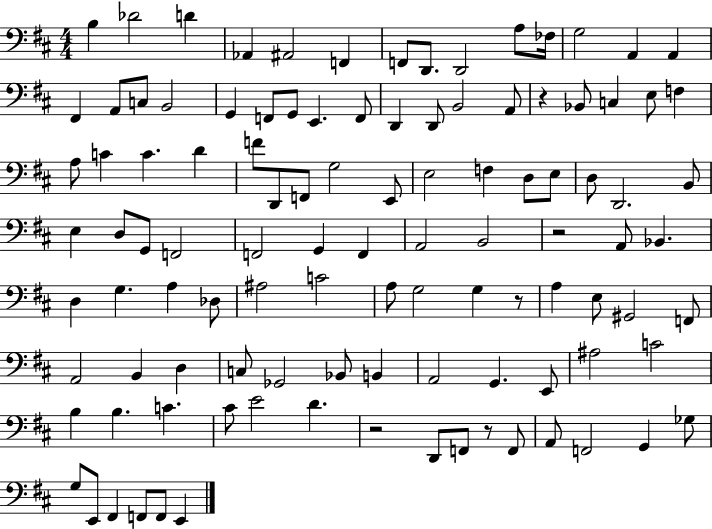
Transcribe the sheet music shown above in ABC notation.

X:1
T:
M:4/4
L:1/8
K:D clef=bass
B,2 _D4 =D2 | _A,,2 ^A,,4 =F,,2 | =F,, D,,3/2 D,,4 A, _F,/2 | G,4 A,,2 A,,2 |
F,,2 A,, =C, B,,4 | G,,2 =F,, G,, E,,3 =F,, | D,,2 D,, B,,4 A,, | z2 _B,, =C,2 E, =F,2 |
A, =C2 =C3 D2 | =F D,, =F,, G,4 E,, | E,4 =F,2 D, E, | D, D,,6 B,, |
E,2 D, G,, =F,,4 | =F,,4 G,,2 =F,,2 | A,,4 B,,4 | z4 A,, _B,,3 |
D,2 G,3 A,2 _D, | ^A,4 =C4 | A, G,4 G,2 z | A,2 E, ^G,,4 =F,, |
A,,4 B,,2 D,2 | =C, _G,,4 _B,, =B,,2 | A,,4 G,,3 E,, | ^A,4 =C4 |
B,2 B,3 =C3 | C E4 D3 | z4 D,, =F,, z =F,, | A,, =F,,4 G,,2 _G, |
G, E,, F,,2 =F,, =F,, E,,2 |]